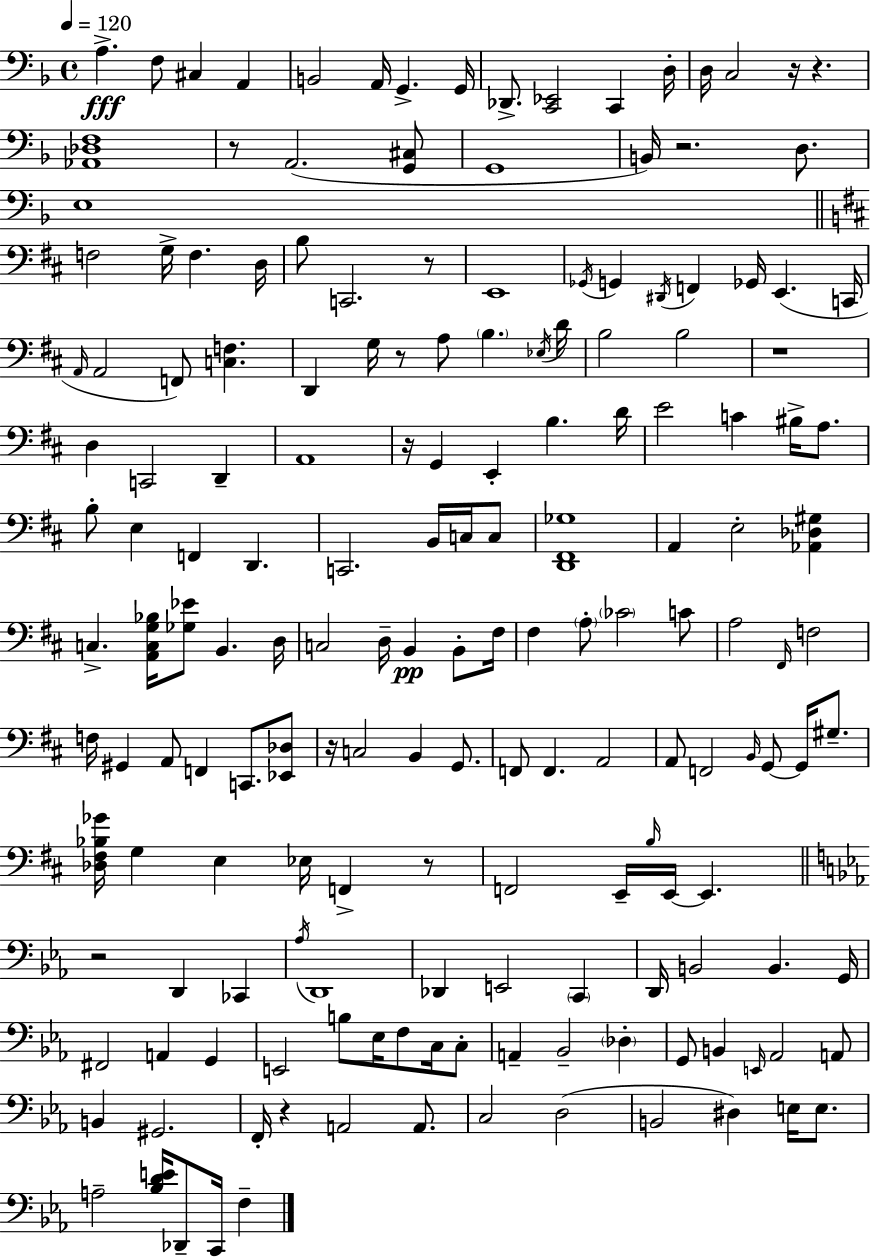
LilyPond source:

{
  \clef bass
  \time 4/4
  \defaultTimeSignature
  \key d \minor
  \tempo 4 = 120
  a4.->\fff f8 cis4 a,4 | b,2 a,16 g,4.-> g,16 | des,8.-> <c, ees,>2 c,4 d16-. | d16 c2 r16 r4. | \break <aes, des f>1 | r8 a,2.( <g, cis>8 | g,1 | b,16) r2. d8. | \break e1 | \bar "||" \break \key b \minor f2 g16-> f4. d16 | b8 c,2. r8 | e,1 | \acciaccatura { ges,16 } g,4 \acciaccatura { dis,16 } f,4 ges,16 e,4.( c,16 | \break \grace { a,16 } a,2 f,8) <c f>4. | d,4 g16 r8 a8 \parenthesize b4. \acciaccatura { ees16 } d'16 | b2 b2 | r1 | \break d4 c,2 d,4-- | a,1 | r16 g,4 e,4-. b4. d'16 | e'2 c'4 bis16-> a8. | \break b8-. e4 f,4 d,4. | c,2. b,16 c16 c8 | <d, fis, ges>1 | a,4 e2-. <aes, des gis>4 | \break c4.-> <a, c g bes>16 <ges ees'>8 b,4. d16 | c2 d16-- b,4\pp b,8-. fis16 | fis4 \parenthesize a8-. \parenthesize ces'2 c'8 | a2 \grace { fis,16 } f2 | \break f16 gis,4 a,8 f,4 c,8. <ees, des>8 | r16 c2 b,4 g,8. | f,8 f,4. a,2 | a,8 f,2 \grace { b,16 } g,8~ g,16 gis8.-- | \break <des fis bes ges'>16 g4 e4 ees16 f,4-> r8 | f,2 e,16-- \grace { b16 } e,16~ e,4. | \bar "||" \break \key c \minor r2 d,4 ces,4 | \acciaccatura { aes16 } d,1 | des,4 e,2 \parenthesize c,4 | d,16 b,2 b,4. g,16 | \break fis,2 a,4 g,4 | e,2 b8 ees16 f8 c16 c8-. | a,4-- bes,2-- \parenthesize des4-. | g,8 b,4 \grace { e,16 } aes,2 a,8 | \break b,4 gis,2. | f,16-. r4 a,2 a,8. | c2 d2( | b,2 dis4) e16 e8. | \break a2-- <bes d' e'>16 des,8-- c,16 f4-- | \bar "|."
}